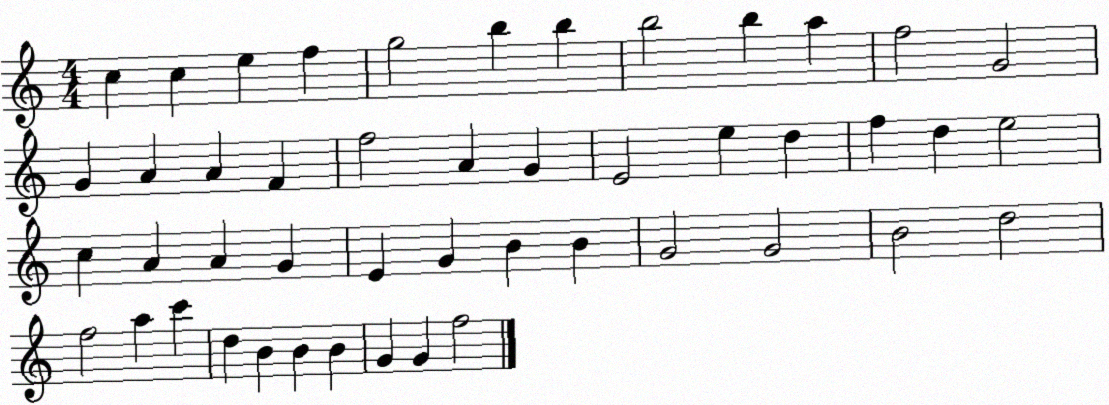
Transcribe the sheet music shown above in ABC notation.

X:1
T:
M:4/4
L:1/8
K:C
c2 c2 e2 f2 | g4 b2 b2 | b4 b2 a2 | f4 G4 |
G2 A2 A2 F2 | f4 A2 G2 | E4 e2 d2 | f2 d2 e4 |
c2 A2 A2 G2 | E2 G2 B2 B2 | G4 G4 | B4 d4 |
f4 a2 c'2 | d2 B2 B2 B2 | G2 G2 f4 |]